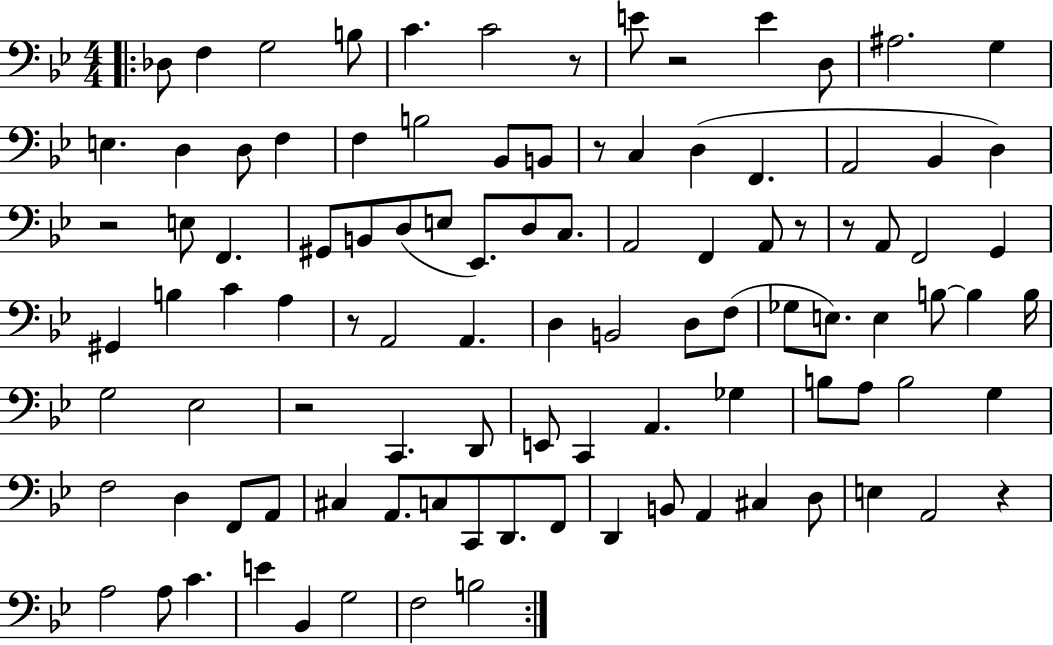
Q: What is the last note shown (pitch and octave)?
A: B3